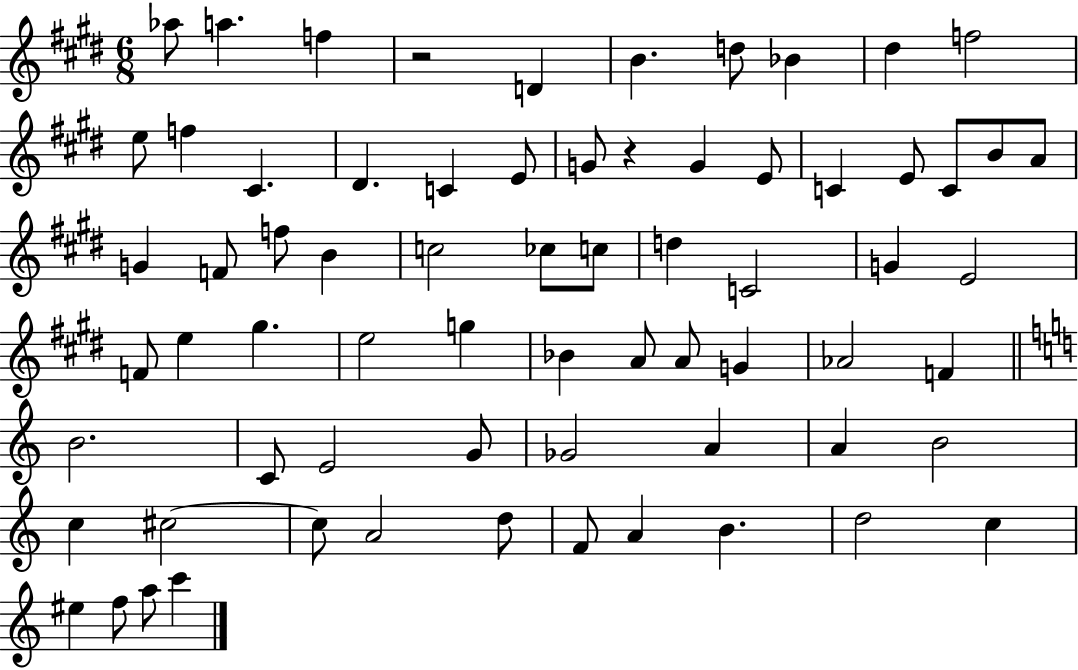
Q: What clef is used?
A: treble